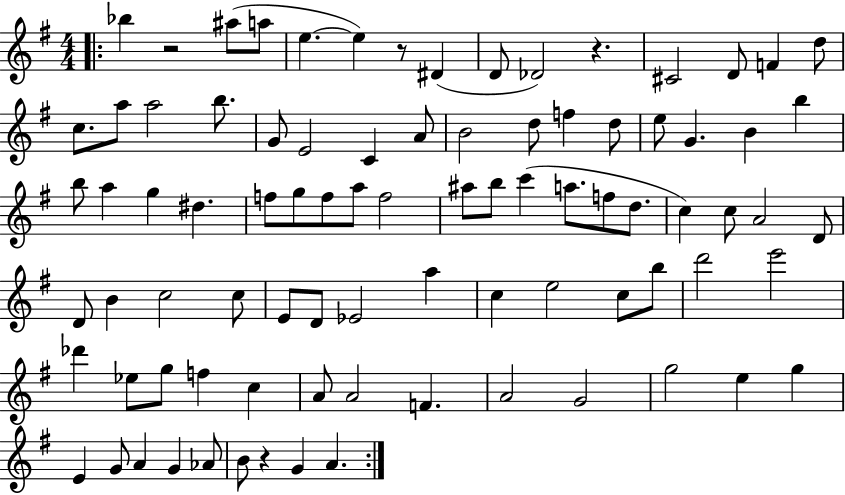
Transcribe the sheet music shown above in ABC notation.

X:1
T:
M:4/4
L:1/8
K:G
|: _b2 z4 (^a =a | e3- e2) z (^D2 | D _D4) z3 | ^C4 D =F2 d |
c3/2 a a4 b3/2 | G E4 C2 A | B4 d =f2 d | e G3 B2 b2 |
b a2 g2 ^d3 | =f g =f a =f4 | ^a b (c'2 =a3/2 =f d3/2 | c2) c A4 D |
D B2 c4 c | E D _E4 a2 | c2 e4 c b | d'4 e'4 |
_d'2 _e g =f2 c2 | A A4 =F3 | A4 G4 | g4 e2 g2 |
E2 G A2 G2 _A | B z2 G2 A3 :|